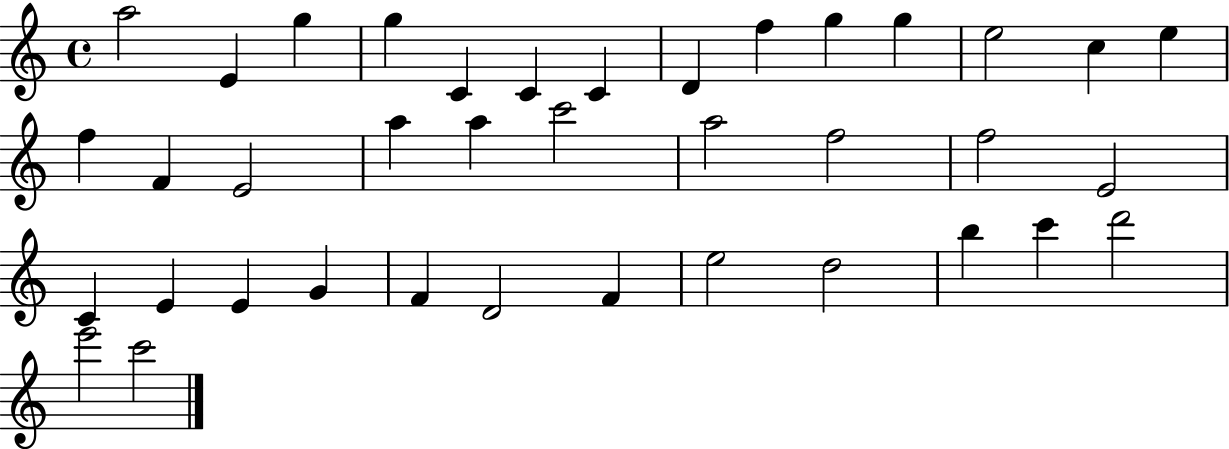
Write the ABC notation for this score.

X:1
T:
M:C
L:1/8
K:C
a4 E2 g2 | g2 C2 C2 C2 | D2 f2 g2 g2 | e4 c2 e2 |
f2 F2 E4 | a2 a2 c'4 | a4 f4 | f4 E4 |
C2 E2 E2 G2 | F2 D4 F2 | e4 d4 | b2 c'2 d'4 |
e'4 c'4 |]